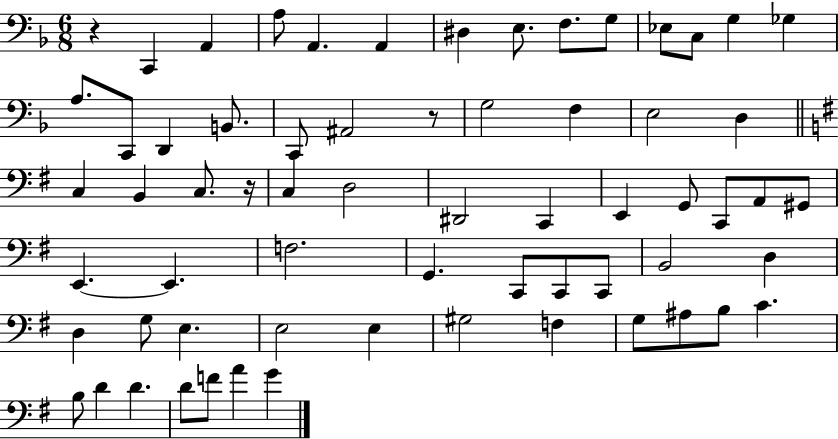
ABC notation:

X:1
T:
M:6/8
L:1/8
K:F clef=bass
z2 C,,2 A,,2 | A, A,,3 A,,2 | ^D,2 E,3/2 F,3/2 G, | _E, C, G,2 _G,2 |
A,3/2 C,, D,,2 =B,,3/2 | C,, ^A,,4 z | G,4 F,2 | E,4 D,2 ||
K:Em clef=bass
C,2 B,,2 C,3/2 z/2 | C,2 D,4 | ^D,,4 C,,2 | E,,2 G,, C,, A,, ^G,, |
E,,3- E,,3 | =F,6 | G,,3 C,, C,, C,, | B,,4 D,2 |
D,2 G, E,3 | E,4 E,2 | ^G,4 =F,2 | G, ^A, B, C3 |
B, D2 D3 | D =F A2 G2 |]